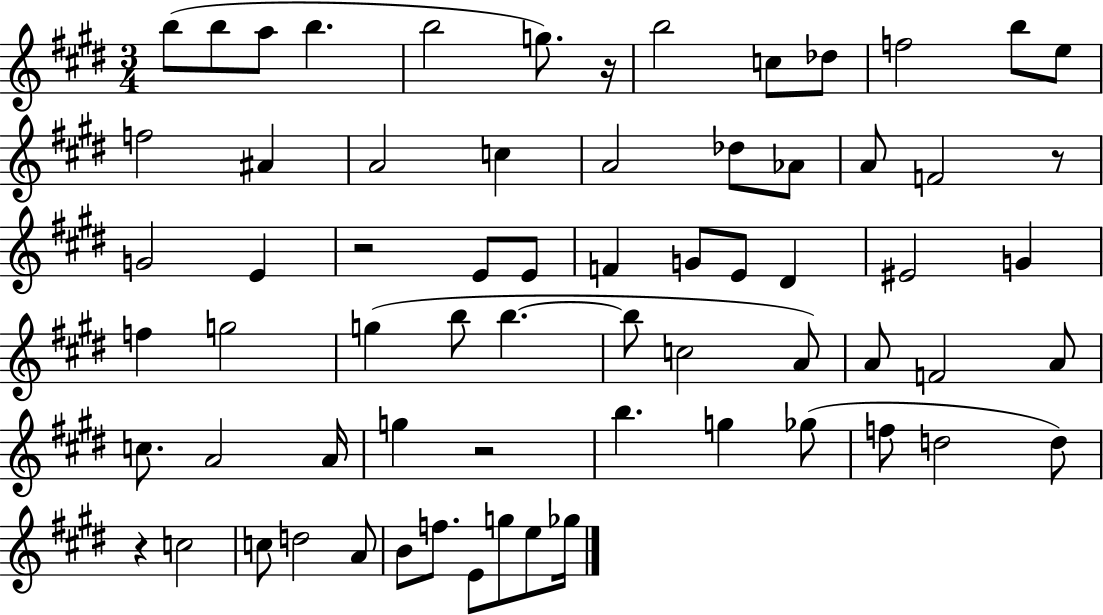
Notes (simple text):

B5/e B5/e A5/e B5/q. B5/h G5/e. R/s B5/h C5/e Db5/e F5/h B5/e E5/e F5/h A#4/q A4/h C5/q A4/h Db5/e Ab4/e A4/e F4/h R/e G4/h E4/q R/h E4/e E4/e F4/q G4/e E4/e D#4/q E#4/h G4/q F5/q G5/h G5/q B5/e B5/q. B5/e C5/h A4/e A4/e F4/h A4/e C5/e. A4/h A4/s G5/q R/h B5/q. G5/q Gb5/e F5/e D5/h D5/e R/q C5/h C5/e D5/h A4/e B4/e F5/e. E4/e G5/e E5/e Gb5/s